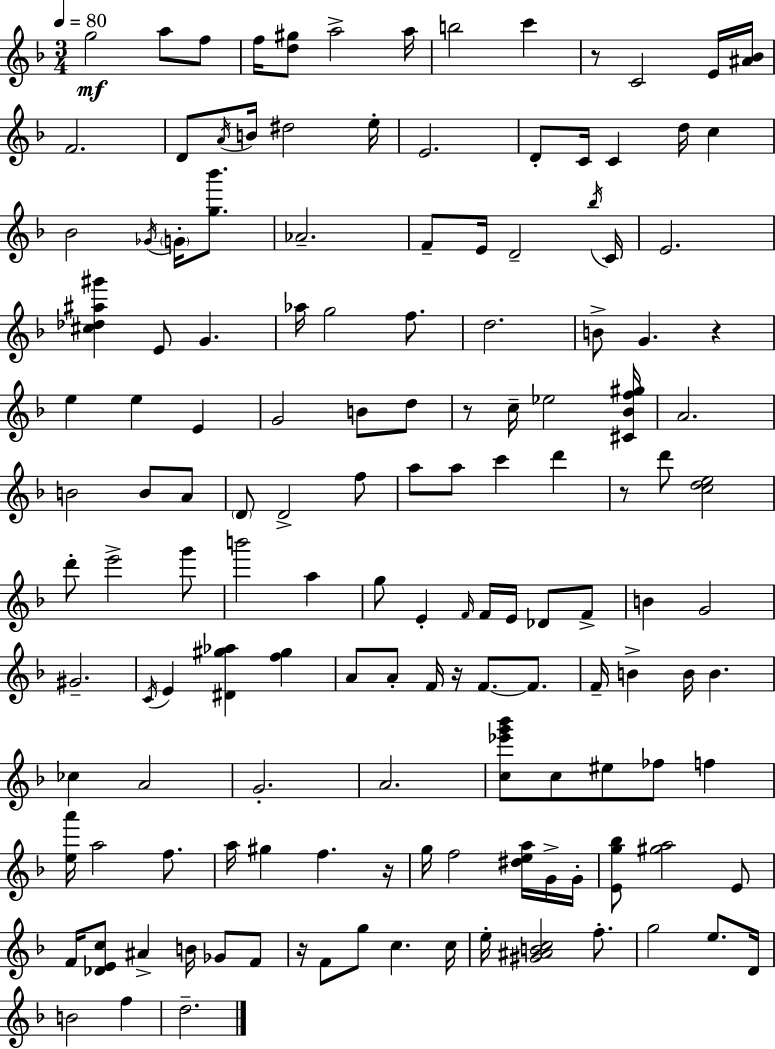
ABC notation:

X:1
T:
M:3/4
L:1/8
Q:1/4=80
K:F
!mf!g4 a f | f/2 [d^g] !accent!a4 a/2 | =b4 c'2 | z C4 E/2 [^AB]/2 |
F6 | D {/A/2} =B/2 ^d4 .e/2 | E6 | .D C/2 C2 d/2 c2 |
B4 {/_G/2} .=G/2 [=gb']3/2 | !tenuto!_A6 | !tenuto!F E/2 !tenuto!D4 {/b/2} C/2 | E6 |
[^c_d^a^g']2 E =G3 | _a/2 g4 f3/2 | d6 | !accent!=B G3 z2 |
e2 e2 E2 | G4 =B d | z !tenuto!c/2 _e4 [^CBf^g]/2 | A6 |
=B4 =B A | D !accent!D4 f | a a c'2 d'2 | z d' [cde]4 |
.d' !accent!e'4 g' | =b'4 a2 | g .E2 {F/2} F/2 E/2 _D !accent!F | =B2 G4 |
!tenuto!^G6 | {/C/2} E2 [^D^g_a]2 [f^g]2 | A .A F/2 z/2 F3/2- F3/2 | !tenuto!F/2 !accent!=B2 =B/2 =B3 |
_c2 A4 | .G6 | A6 | [c_e'g'b'] c ^e _f =f2 |
[ea']/2 a4 f3/2 | a/2 ^g2 f3 z/2 | g/2 f4 [^dea]/2 !accent!G/2 .G/2 | [Egb] [^ga]4 E |
F/2 [_DEc] !accent!^A2 =B/2 _G F | z/2 F g c3 c/2 | .e/2 [^G^A=Bc]4 .f3/2 | g4 e3/2 D/2 |
=B4 f2 | !tenuto!d6 |]